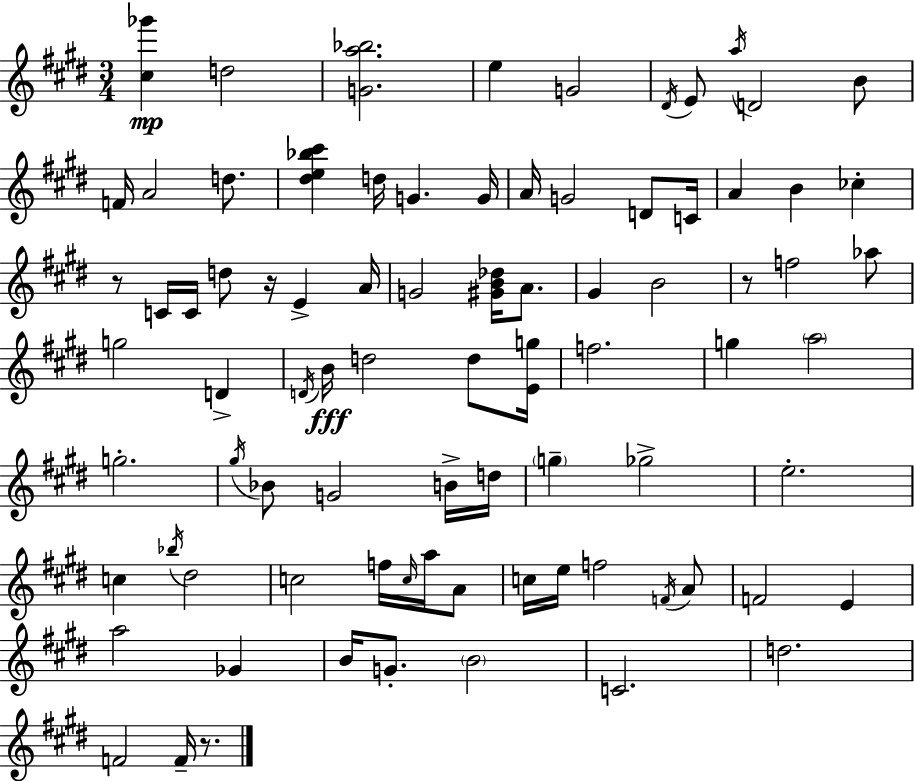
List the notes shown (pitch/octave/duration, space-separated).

[C#5,Gb6]/q D5/h [G4,A5,Bb5]/h. E5/q G4/h {D#4/s} E4/e {A5/s} D4/h B4/e F4/s A4/h D5/e. [D#5,E5,Bb5,C#6]/q D5/s G4/q. G4/s A4/s G4/h D4/e C4/s A4/q B4/q Cb5/q R/e C4/s C4/s D5/e R/s E4/q A4/s G4/h [G#4,B4,Db5]/s A4/e. G#4/q B4/h R/e F5/h Ab5/e G5/h D4/q {D4/s} B4/s D5/h D5/e [E4,G5]/s F5/h. G5/q A5/h G5/h. {G#5/s} Bb4/e G4/h B4/s D5/s G5/q Gb5/h E5/h. C5/q {Bb5/s} D#5/h C5/h F5/s {C5/s} A5/s A4/e C5/s E5/s F5/h {F4/s} A4/e F4/h E4/q A5/h Gb4/q B4/s G4/e. B4/h C4/h. D5/h. F4/h F4/s R/e.